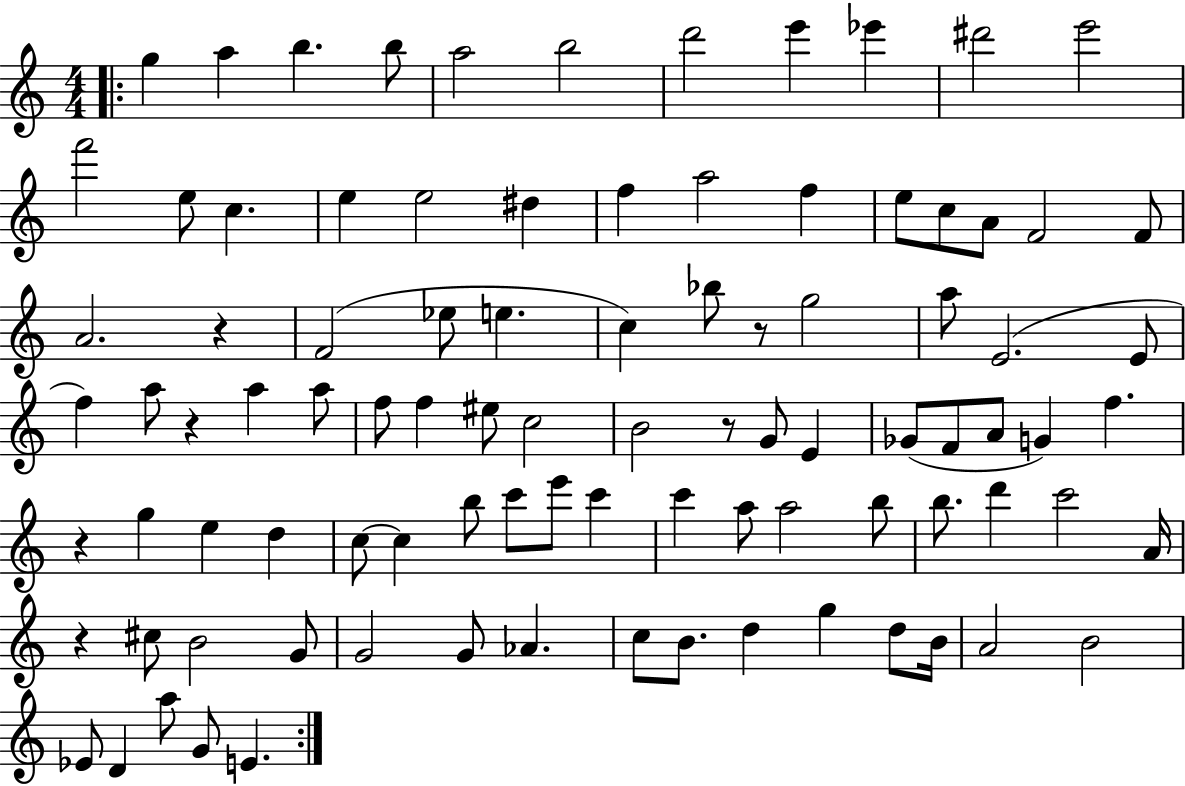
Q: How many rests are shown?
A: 6